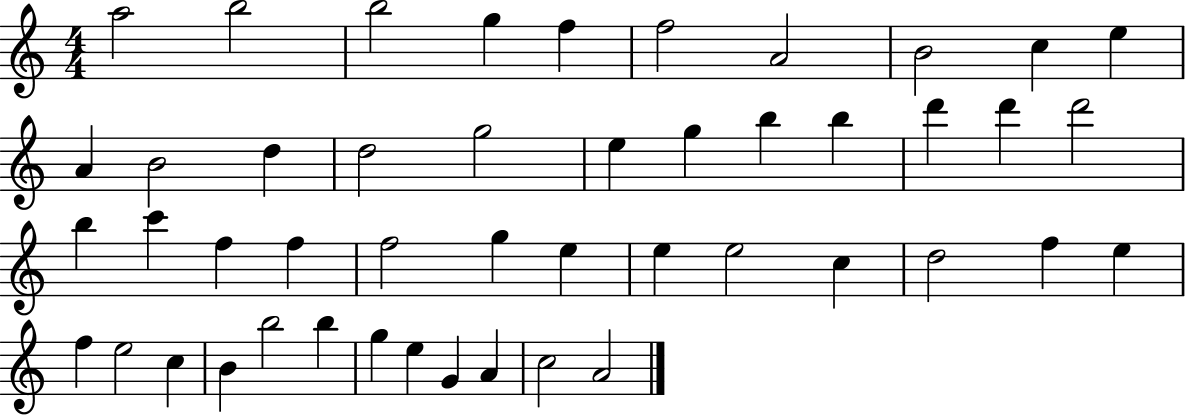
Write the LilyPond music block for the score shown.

{
  \clef treble
  \numericTimeSignature
  \time 4/4
  \key c \major
  a''2 b''2 | b''2 g''4 f''4 | f''2 a'2 | b'2 c''4 e''4 | \break a'4 b'2 d''4 | d''2 g''2 | e''4 g''4 b''4 b''4 | d'''4 d'''4 d'''2 | \break b''4 c'''4 f''4 f''4 | f''2 g''4 e''4 | e''4 e''2 c''4 | d''2 f''4 e''4 | \break f''4 e''2 c''4 | b'4 b''2 b''4 | g''4 e''4 g'4 a'4 | c''2 a'2 | \break \bar "|."
}